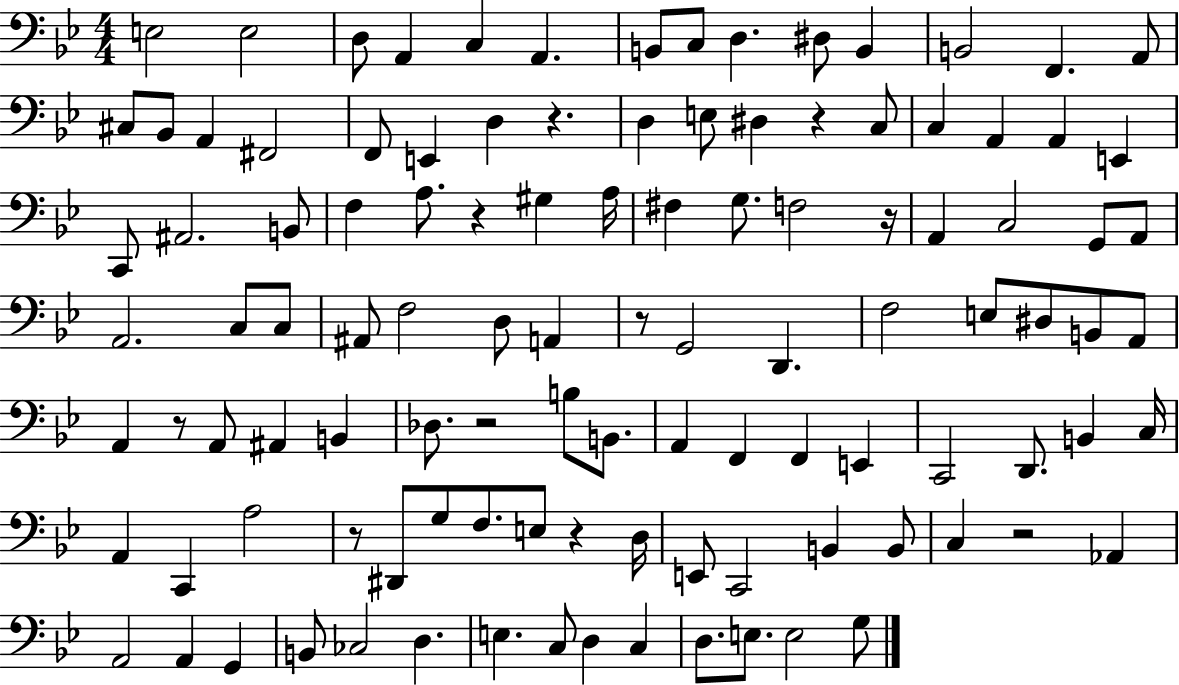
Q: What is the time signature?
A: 4/4